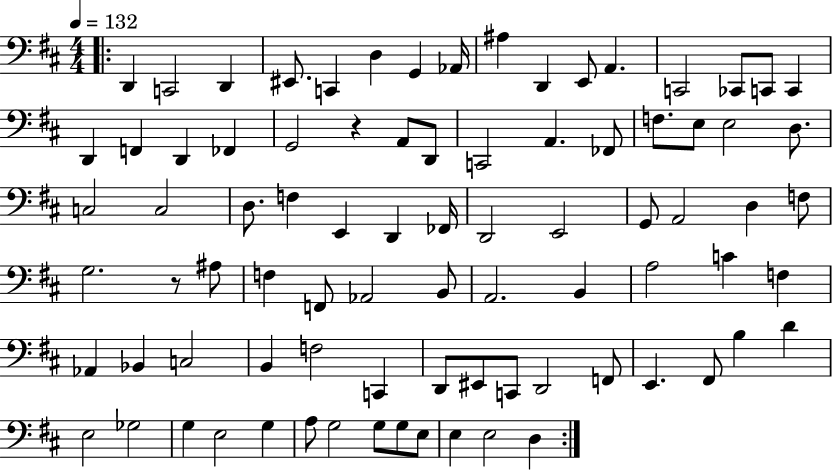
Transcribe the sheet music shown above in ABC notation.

X:1
T:
M:4/4
L:1/8
Q:1/4=132
K:D clef=bass
|: D,,2 =C,,4 D,,2 | ^E,,3/2 =C,,2 D,2 G,,2 _A,,/2 | ^A,2 D,,2 E,, =A,,3 | =C,,4 _C,, =C,, =C,,2 |
D,,2 =F,,2 D,,2 _F,,2 | G,,4 z2 A,, D,, | =C,,4 A,,3 _F,, | =F,3/2 E, E,4 D,3/2 |
=C,4 =C,4 | D,3/2 =F,2 E,,2 D,,2 _F,,/2 | D,,4 E,,4 | G,, A,,4 D,2 =F, |
G,6 z ^A, | =F,2 =F,, _A,,4 B,, | A,,6 B,,2 | A,4 =C2 =F,2 |
_A,,2 _B,,2 =C,4 | B,,2 =F,4 =C,,2 | D,, ^E,, =C,, D,,4 =F,, | E,,3 F,, B,2 D2 |
E,4 _G,4 | G,2 E,4 G,2 | A, G,4 G, G, E, | E,2 E,4 D,2 :|